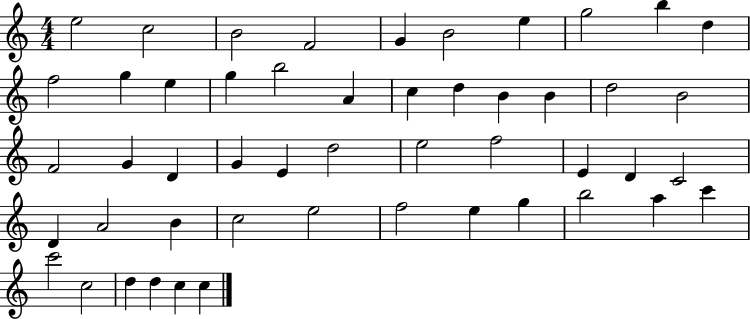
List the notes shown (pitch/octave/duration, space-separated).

E5/h C5/h B4/h F4/h G4/q B4/h E5/q G5/h B5/q D5/q F5/h G5/q E5/q G5/q B5/h A4/q C5/q D5/q B4/q B4/q D5/h B4/h F4/h G4/q D4/q G4/q E4/q D5/h E5/h F5/h E4/q D4/q C4/h D4/q A4/h B4/q C5/h E5/h F5/h E5/q G5/q B5/h A5/q C6/q C6/h C5/h D5/q D5/q C5/q C5/q